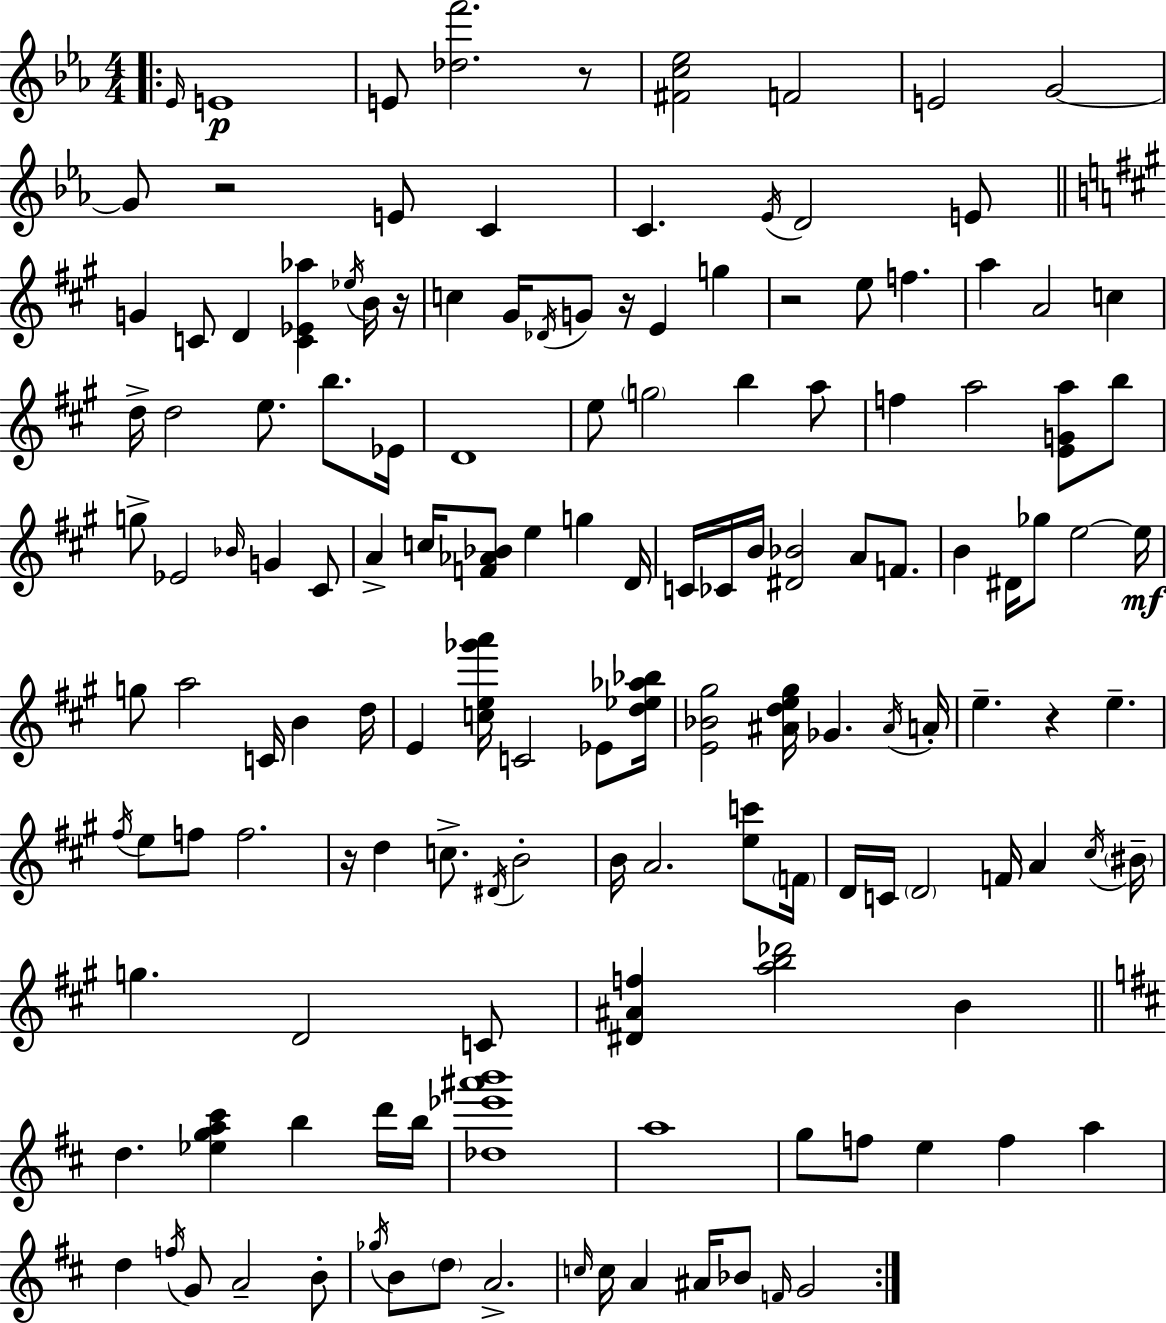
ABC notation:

X:1
T:
M:4/4
L:1/8
K:Cm
|: {E/2} !p!=E8 | =E [_df']6 z | [^Fce]4 =F4 | =E4 G4- |
G z4 =E C2 | C3 {/E/2} D4 =E ||
K:A
=G2 =C D2 [=C_E_a]2 {/_e/2} B/2 z/2 | =c2 G/2 {/_D/2} =G z/2 E2 =g2 | z4 e =f3 | a2 A4 =c2 |
!accent!d/2 d4 e3/2 b3/2 _E/2 | D8 | e =g4 b2 a | =f2 a4 [E=Ga] b |
!accent!=g _E4 {_B/2} =G2 C | !accent!A2 =c/2 [=F_A_B] e2 =g2 D/2 | =C/2 _C/2 B/2 [^D_B]4 A =F3/2 | B2 ^D/2 _g e4- !mf!e/2 |
=g a4 =C/2 B2 d/2 | E2 [=ce_g'a']/2 =C4 _E [d_e_a_b]/2 | [E_Bg]4 [^Adeg]/2 _G3 {/^A/2} .=A/2 | !tenuto!e3 z2 !tenuto!e3 |
{/f/2} e =f =f6 | z/2 d2 !accent!=c3/2 {/^D/2} .B4 | B/2 A6 [e=c'] =F/2 | D/2 =C/2 D4 =F/2 A2 {/^c/2} !tenuto!^B/2 |
=g3 D4 =C | [^D^A=f]2 [=ab_d']4 B2 ||
K:D
d3 [_egac']2 b2 d'/2 b/2 | [_d_e'^a'b']8 | a8 | g =f e2 =f2 a2 |
d2 {/=f/2} G !tenuto!A4 .B | {/_g/2} B d !accent!A6 | {=c/2} =c/2 A2 ^A/2 _B {=F/2} G4 :|